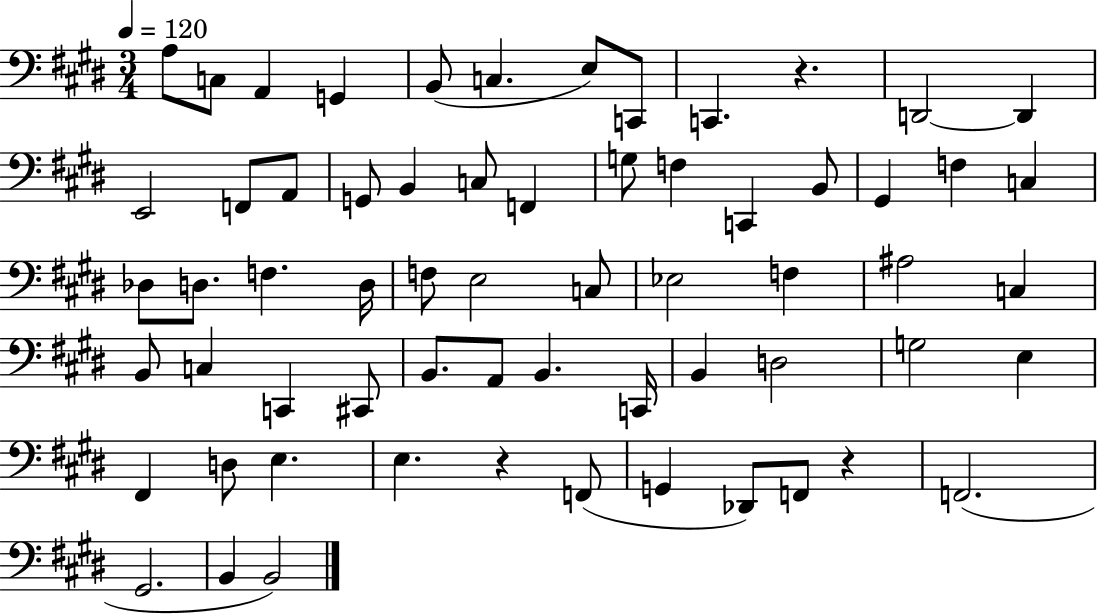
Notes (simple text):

A3/e C3/e A2/q G2/q B2/e C3/q. E3/e C2/e C2/q. R/q. D2/h D2/q E2/h F2/e A2/e G2/e B2/q C3/e F2/q G3/e F3/q C2/q B2/e G#2/q F3/q C3/q Db3/e D3/e. F3/q. D3/s F3/e E3/h C3/e Eb3/h F3/q A#3/h C3/q B2/e C3/q C2/q C#2/e B2/e. A2/e B2/q. C2/s B2/q D3/h G3/h E3/q F#2/q D3/e E3/q. E3/q. R/q F2/e G2/q Db2/e F2/e R/q F2/h. G#2/h. B2/q B2/h